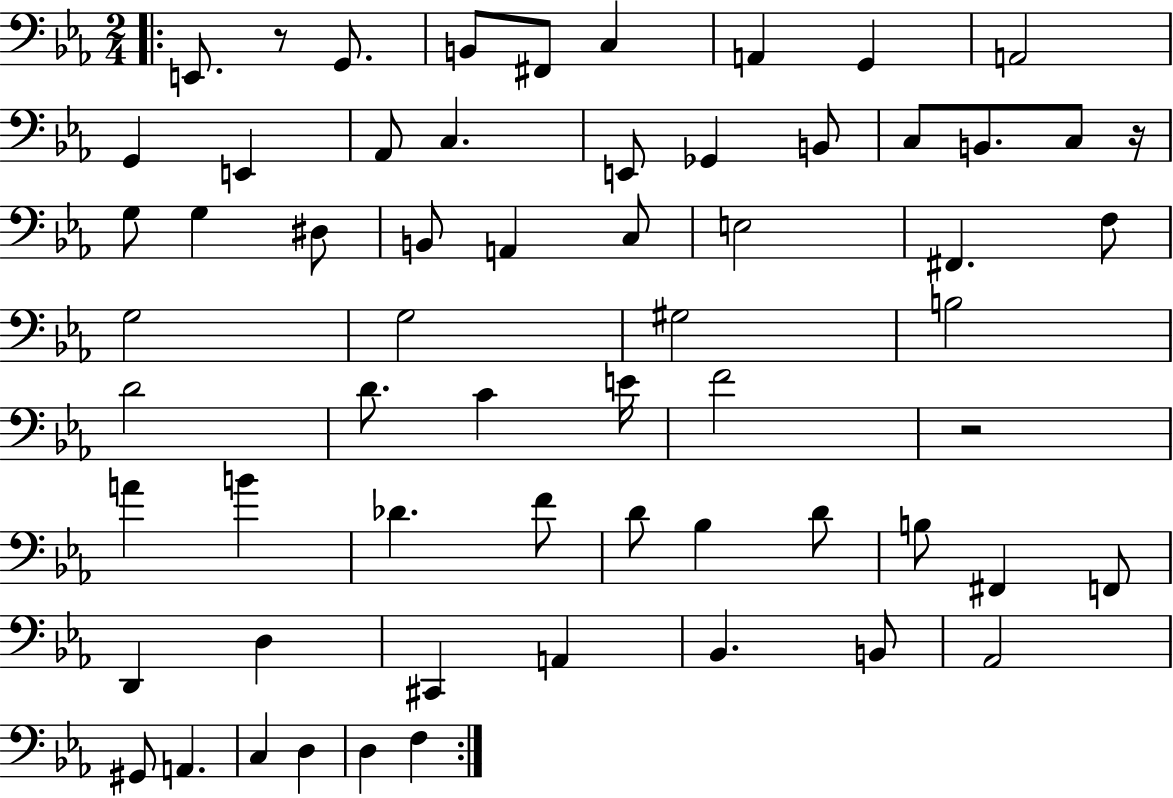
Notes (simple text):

E2/e. R/e G2/e. B2/e F#2/e C3/q A2/q G2/q A2/h G2/q E2/q Ab2/e C3/q. E2/e Gb2/q B2/e C3/e B2/e. C3/e R/s G3/e G3/q D#3/e B2/e A2/q C3/e E3/h F#2/q. F3/e G3/h G3/h G#3/h B3/h D4/h D4/e. C4/q E4/s F4/h R/h A4/q B4/q Db4/q. F4/e D4/e Bb3/q D4/e B3/e F#2/q F2/e D2/q D3/q C#2/q A2/q Bb2/q. B2/e Ab2/h G#2/e A2/q. C3/q D3/q D3/q F3/q